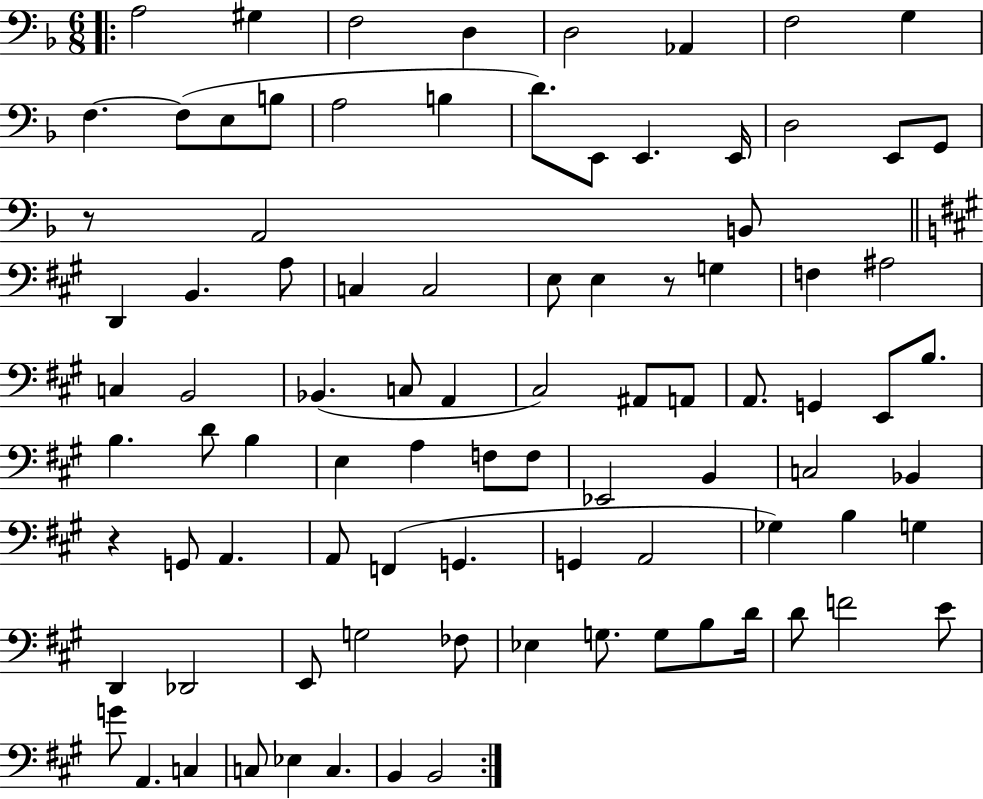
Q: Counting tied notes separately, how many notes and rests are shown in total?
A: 90